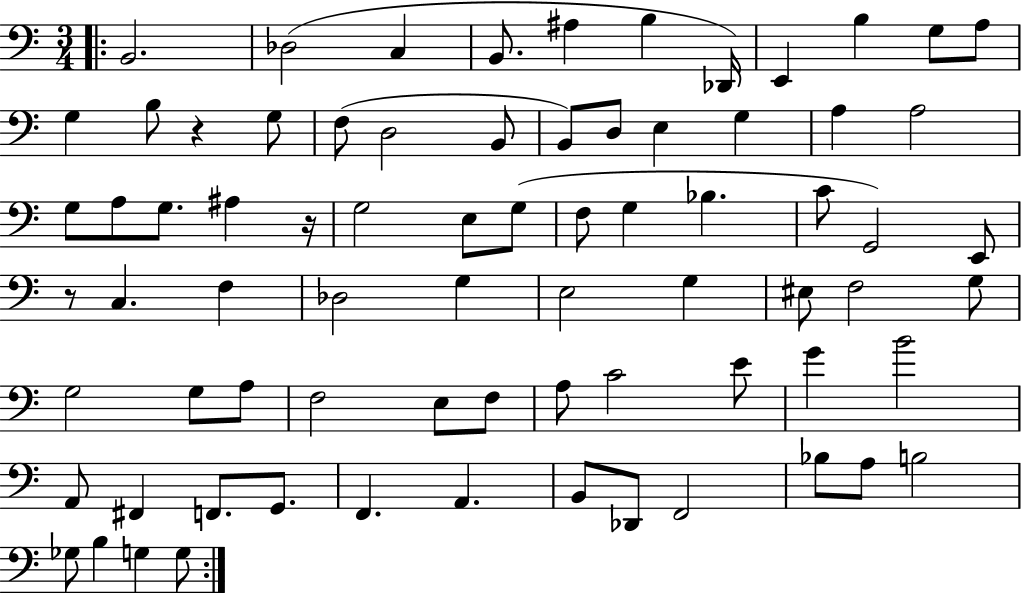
X:1
T:
M:3/4
L:1/8
K:C clef=bass
|: B,,6 | (_D,4 C,2 | B,,3/2 ^A,2 B,2 _D,,/2) | E,,2 B,2 G, A, |
G,2 B, z2 G, | (F, D,4 B,, | B,,) D, E,2 G,2 | A,2 A,4 |
G, A, G,3/2 ^A,2 z/2 | G,4 E, (G, | F, G,2 _B,3 | C G,,4) E,, |
z C,3 F,2 | _D,4 G,2 | E,4 G,2 | ^E, F,4 G, |
G,4 G, A, | F,4 E, F, | A, C4 E | G2 B4 |
A,, ^F,,2 =F,,3/2 G,,3/2 | F,,3 A,,3 | B,, _D,, F,,4 | _B, A, =B,4 |
_G, B,2 =G,2 =G, :|